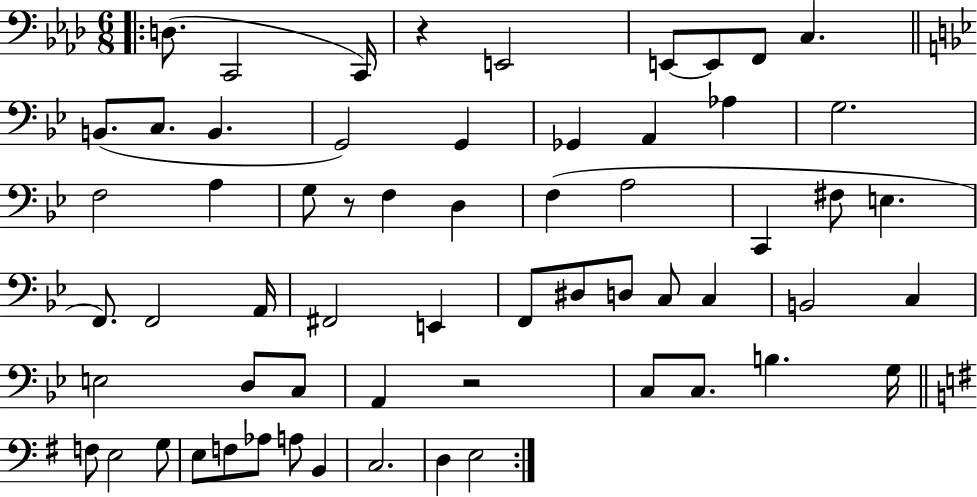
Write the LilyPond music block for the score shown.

{
  \clef bass
  \numericTimeSignature
  \time 6/8
  \key aes \major
  \repeat volta 2 { \bar ".|:" d8.( c,2 c,16) | r4 e,2 | e,8~ e,8 f,8 c4. | \bar "||" \break \key g \minor b,8.( c8. b,4. | g,2) g,4 | ges,4 a,4 aes4 | g2. | \break f2 a4 | g8 r8 f4 d4 | f4( a2 | c,4 fis8 e4. | \break f,8.) f,2 a,16 | fis,2 e,4 | f,8 dis8 d8 c8 c4 | b,2 c4 | \break e2 d8 c8 | a,4 r2 | c8 c8. b4. g16 | \bar "||" \break \key g \major f8 e2 g8 | e8 f8 aes8 a8 b,4 | c2. | d4 e2 | \break }
}